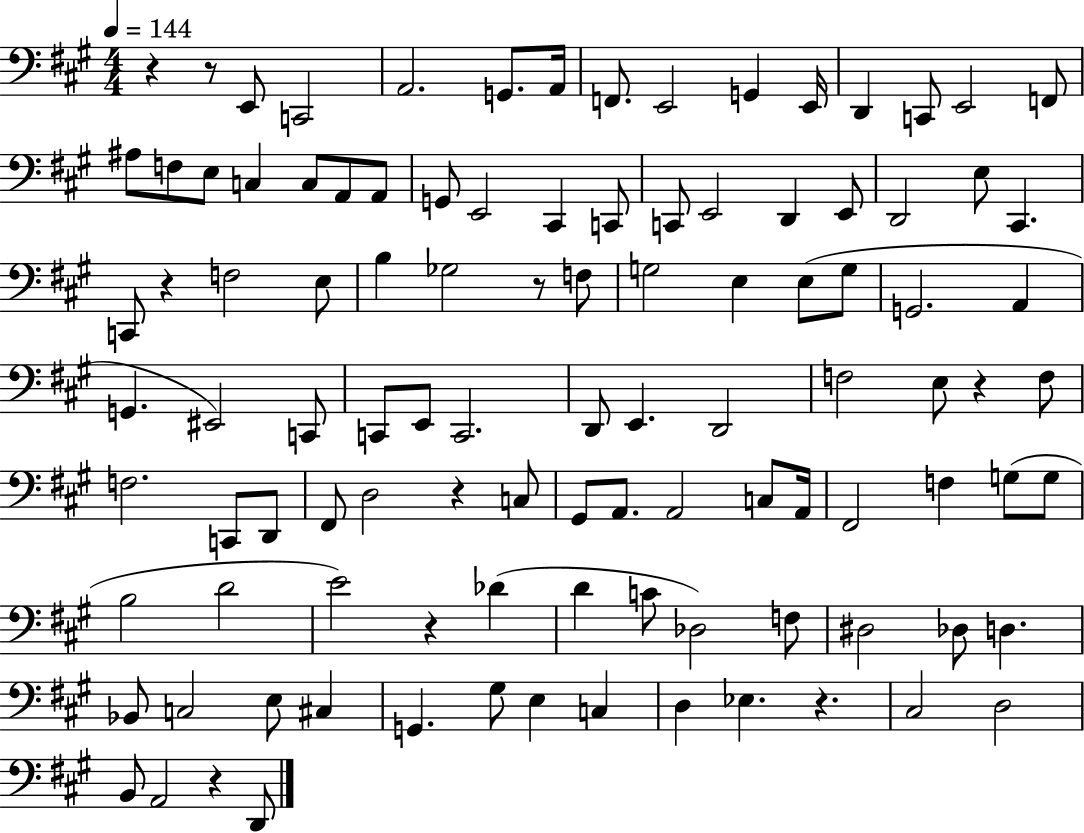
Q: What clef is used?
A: bass